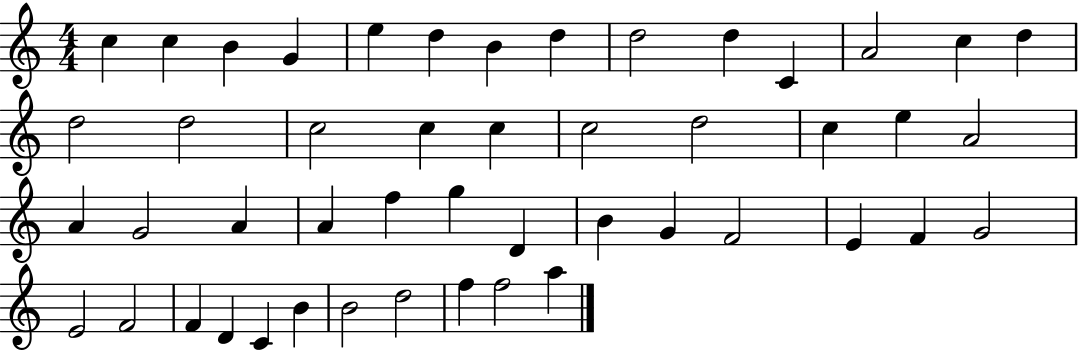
C5/q C5/q B4/q G4/q E5/q D5/q B4/q D5/q D5/h D5/q C4/q A4/h C5/q D5/q D5/h D5/h C5/h C5/q C5/q C5/h D5/h C5/q E5/q A4/h A4/q G4/h A4/q A4/q F5/q G5/q D4/q B4/q G4/q F4/h E4/q F4/q G4/h E4/h F4/h F4/q D4/q C4/q B4/q B4/h D5/h F5/q F5/h A5/q